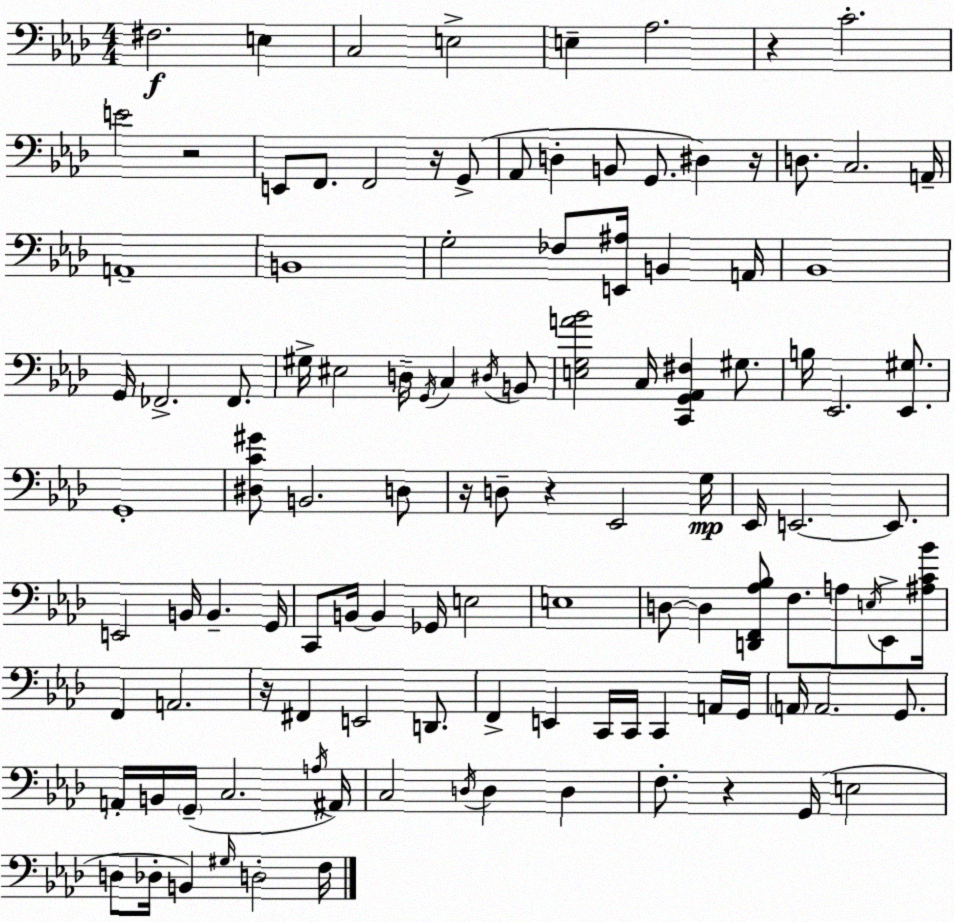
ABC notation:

X:1
T:
M:4/4
L:1/8
K:Ab clef=bass
!f!^F,6 =E,2 | C,4 !accent!=E,4 | !tenuto!=E,2 A,6 | z2 .C6 |
=E4 z4 | =E,, F,,3/2 F,,4 z/2 (!accent!G,, | A,, .=D,2 =B,, G,,3/2 ^D,2) z/2 | =D,3/2 C,6 !tenuto!=A,,/2 |
!tenuto!=A,,8 | =B,,8 | .G,4 _F, [=E,,^A,]/2 =B,,2 =A,,/2 | B,,8 |
G,,/2 !accent!_F,,6 _F,,3/2 | !accent!^G,/2 ^E,4 !tenuto!=D,/2 {/=G,,/2} C,2 {/^D,/2} =B,, | [=E,G,=AB]4 C,/2 [C,,G,,_A,,^F,]2 ^G,3/2 | =B,/2 E,,6 [E,,^G,]3/2 |
.G,,8 | [^D,C^G] =B,,6 =D, | z/2 !tenuto!=D, z2 E,,4 !mp!G,/2 | E,,/2 =E,,6- =E,,3/2 |
=E,,4 =B,,/2 !tenuto!=B,,3 G,,/2 | C,, =B,,/2- =B,,2 _G,,/2 =E,4 | =E,8 | =D,- =D,2 [=D,,F,,A,B,] F,3/2 =A, {/=E,/2} !accent!_E,, [^A,CB]/2 |
F,,2 =A,,6 | z/2 ^F,,2 =E,,4 =D,,3/2 | !accent!F,,2 =E,,2 C,,/2 C,,/2 C,,2 =A,,/2 G,,/2 | =A,,/2 =A,,6 G,,3/2 |
.=A,,/2 =B,,/2 (!tenuto!G,,/2 C,6 {/=A,/2} ^A,,/2) | C,4 {/=D,/2} =D,2 =D,2 | .F,3/2 z2 (G,,/2 =E,4 | =D, ._D,/2 =B,,2) {^G,/2} .=D,4 F,/2 |]